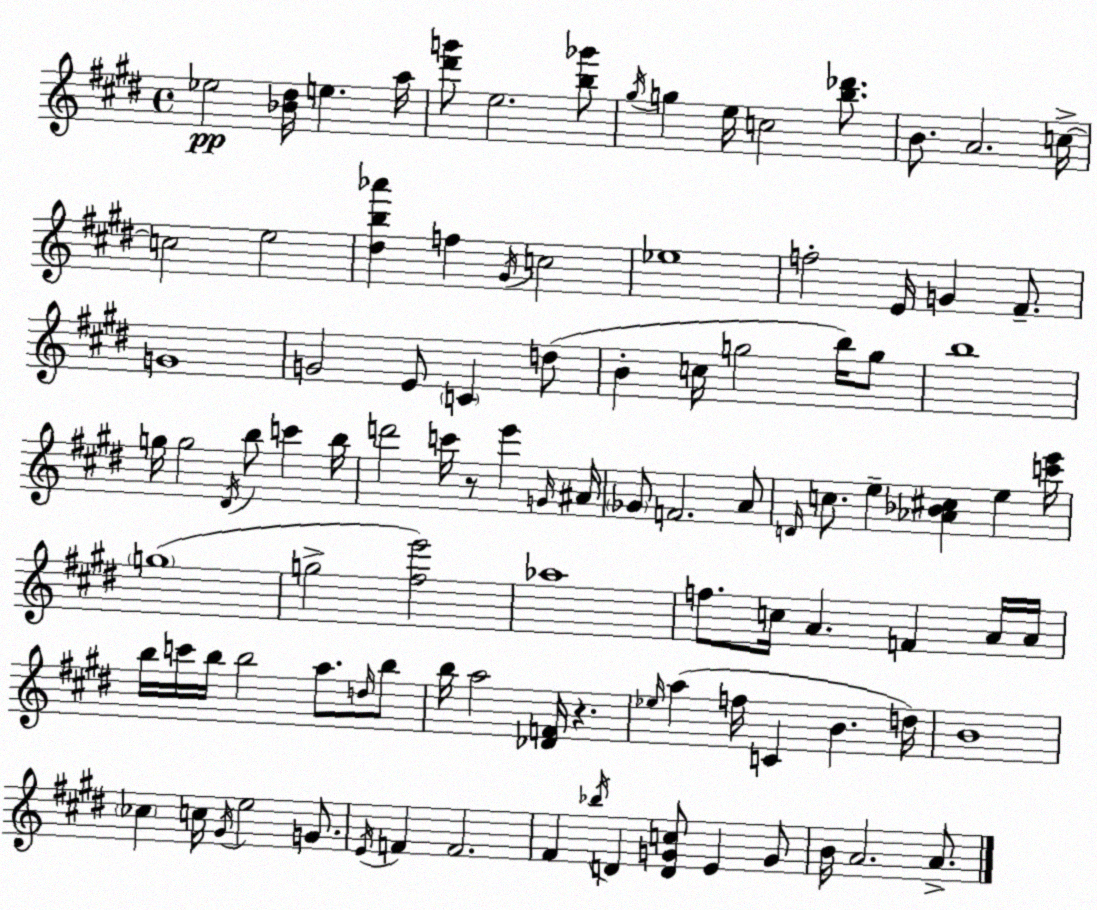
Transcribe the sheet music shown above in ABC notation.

X:1
T:
M:C
L:1/8
K:E
!pp!_e4 [_Bd]/2 =e3 a/2 | [d'=g'] e6 [b_g'] | {/g/2} =g2 e/2 =c4 [b_d']3/2 | B3/2 A6 !accent!=c/2- |
=c4 e4 | [db_a']2 =f2 {/G/2} =c4 | _e8 | .=f4 E/2 =G2 !tenuto!^F3/2 |
=G8 | =G4 E =C2 (=d | .B2 =c/2 =g4 b/2) =g | b8 |
=g/2 =g4 {/D/2} b =c'2 b/2 | =d'4 =c'/2 z e'2 {=G/2} ^A/2 | _G =F6 A | {=D/2} =c3/2 !tenuto!e2 [_A_B^c]2 e2 [=c'e']/2 |
(=g8 | !accent!=g4 [fe']4) | _a8 | =f3/2 =c/2 A3 =F2 A/2 A/2 |
b/2 =c'/2 b/2 b4 a3/2 {=d/2} b | b/2 a4 [_D=F]/2 z3 | {_e/2} (a2 =f/2 =C2 B3 =d/2) | B8 |
_c2 =c/2 {/G/2} e4 =G3/2 | {/E/2} =F2 =F6 | F2 {/_b/2} =D2 [=D=G=c] E2 =G | B/2 A6 !accent!A3/2 |]